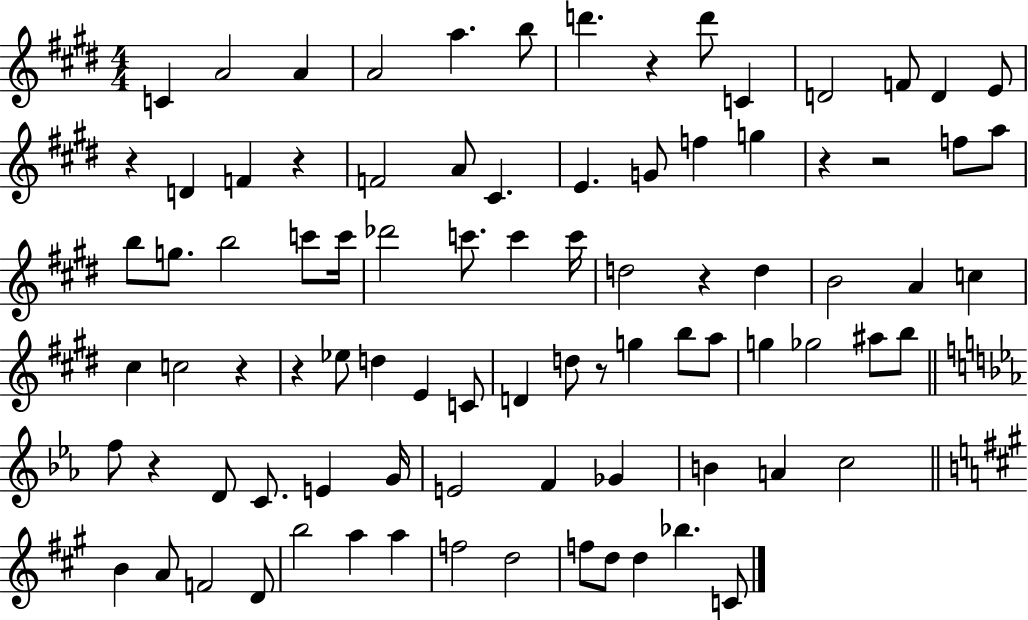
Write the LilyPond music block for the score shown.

{
  \clef treble
  \numericTimeSignature
  \time 4/4
  \key e \major
  c'4 a'2 a'4 | a'2 a''4. b''8 | d'''4. r4 d'''8 c'4 | d'2 f'8 d'4 e'8 | \break r4 d'4 f'4 r4 | f'2 a'8 cis'4. | e'4. g'8 f''4 g''4 | r4 r2 f''8 a''8 | \break b''8 g''8. b''2 c'''8 c'''16 | des'''2 c'''8. c'''4 c'''16 | d''2 r4 d''4 | b'2 a'4 c''4 | \break cis''4 c''2 r4 | r4 ees''8 d''4 e'4 c'8 | d'4 d''8 r8 g''4 b''8 a''8 | g''4 ges''2 ais''8 b''8 | \break \bar "||" \break \key ees \major f''8 r4 d'8 c'8. e'4 g'16 | e'2 f'4 ges'4 | b'4 a'4 c''2 | \bar "||" \break \key a \major b'4 a'8 f'2 d'8 | b''2 a''4 a''4 | f''2 d''2 | f''8 d''8 d''4 bes''4. c'8 | \break \bar "|."
}